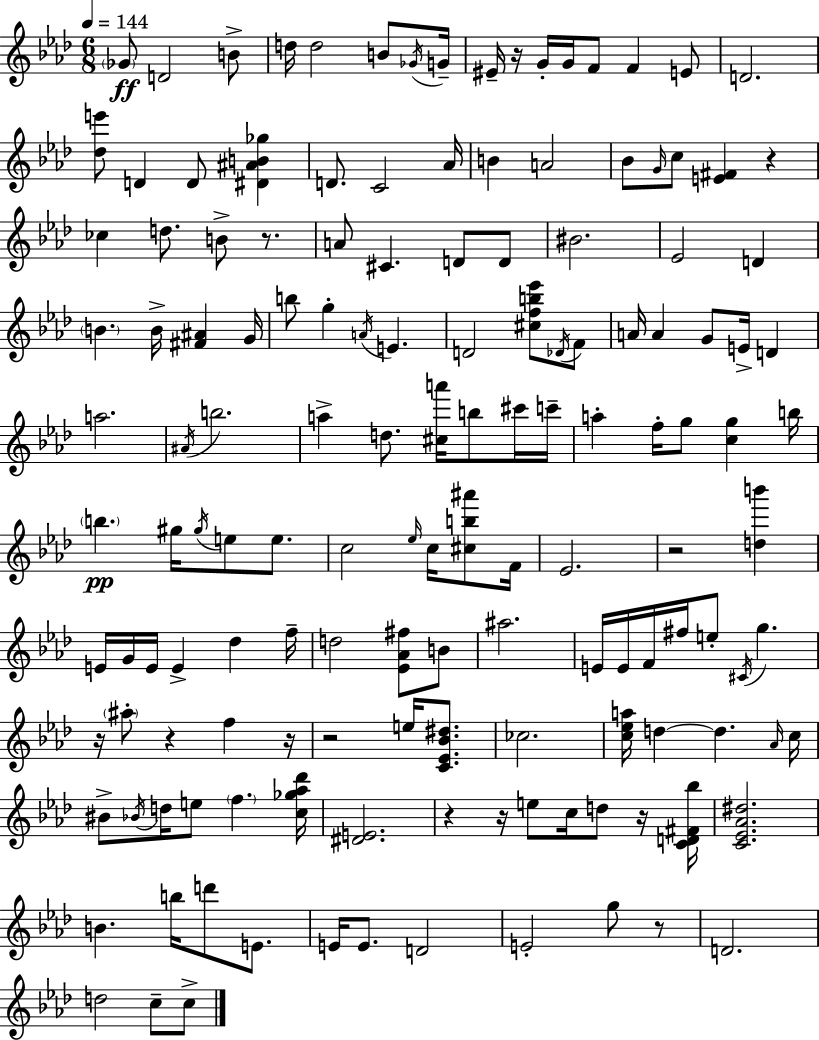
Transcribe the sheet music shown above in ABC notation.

X:1
T:
M:6/8
L:1/8
Q:1/4=144
K:Fm
!ff!_G =D4 !accent!=B | =d/2 =d4 =B {/_G/2} !tenuto!=G/2 | !tenuto!^E/2 z/2 .G/2 G/2 F F2 =E | =D6 |
[d=e'] =D2 =D [^D^A=B_g]2 | =D3/2 C4 A/2 | =B2 =A4 | B {G/2} c [=E^F]2 z2 |
_c2 =d3/2 !accent!=B z3/2 | =A ^C3 =D =D | ^B6 | E4 =D2 |
=B3 !accent!=B/2 [^F^A]2 G/2 | =b .g2 {/=A/2} =E3 | =D4 [^cf=be'] {/_D/2} F | =A/2 =A2 G !accent!=E/2 =D2 |
=a6 | {/^A/2} =b6 | !accent!=a2 =d3/2 [^c=a']/2 =b ^c'/2 !tenuto!=c'/2 | .=a2 .f/2 g [cg]2 =b/2 |
!pp!=b3 ^g/2 {/^g/2} =e =e3/2 | c4 {e/2} c/2 [^c=b^a'] F/2 | E6 | z4 [=d=b']2 |
=E/2 G/2 =E/2 !accent!=E2 d2 !tenuto!f/2 | =d4 [EA^f] =B | ^a6 | =E/2 =E/2 F/2 ^f/2 .=e {/^C/2} g3 |
z/2 .^a z2 f2 z/2 | z4 =e/2 [C_EB^d]3/2 | _c6 | [ce=a]/2 =d2- =d3 {_A/2} c/2 |
!accent!^B {/_B/2} =d/2 =e f3 [c_ga_d']/2 | [^D=E]6 | z2 z/2 =e c/2 =d z/2 [C=D^Fb]/2 | [CEA^d]6 |
=B3 =b/2 =d' =E3/2 | =E/2 =E3/2 =D4 | .=E4 g z | =D6 |
=d4 !tenuto!c !accent!c |]